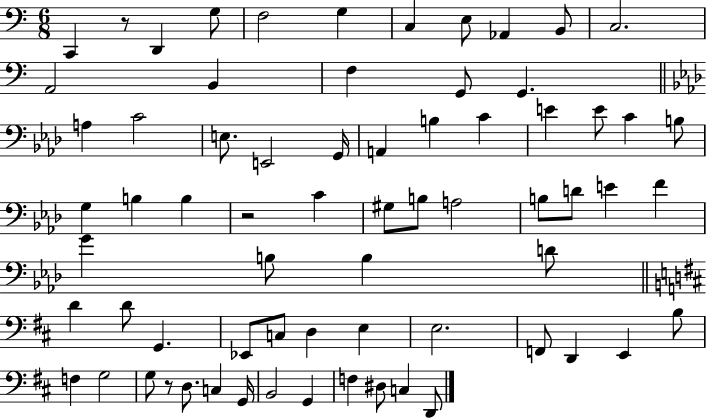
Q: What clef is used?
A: bass